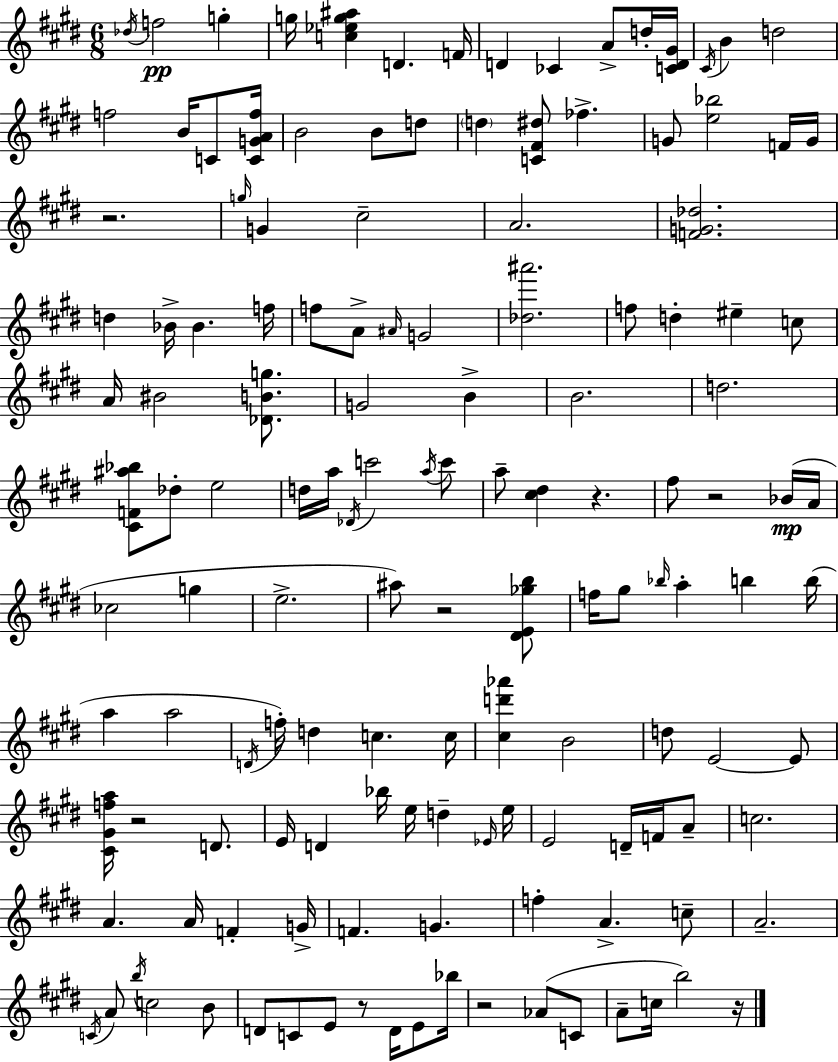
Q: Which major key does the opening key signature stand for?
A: E major